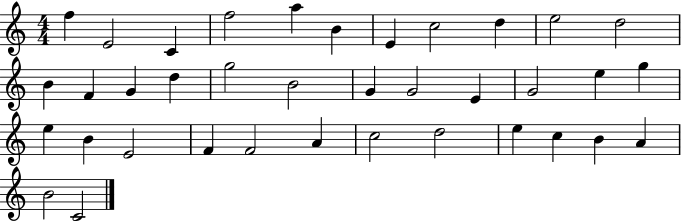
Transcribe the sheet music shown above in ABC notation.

X:1
T:
M:4/4
L:1/8
K:C
f2 E4 C2 | f4 a2 B2 | E2 c4 d2 | e4 d4 |
B2 F2 G2 d2 | g4 B4 | G2 G4 E2 | G4 e2 g2 |
e2 B2 E4 | F2 F4 A2 | c4 d4 | e2 c2 B2 A2 |
B4 C4 |]